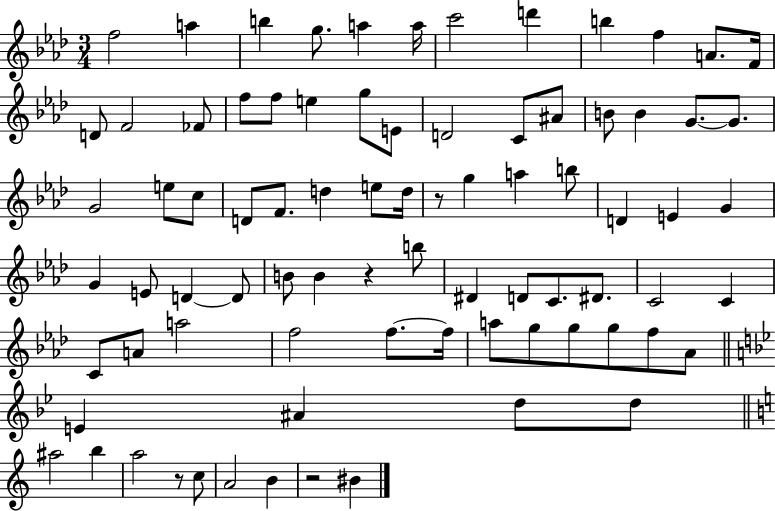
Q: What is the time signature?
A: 3/4